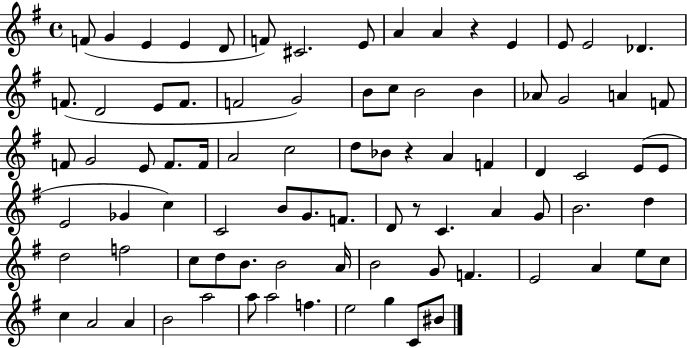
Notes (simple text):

F4/e G4/q E4/q E4/q D4/e F4/e C#4/h. E4/e A4/q A4/q R/q E4/q E4/e E4/h Db4/q. F4/e. D4/h E4/e F4/e. F4/h G4/h B4/e C5/e B4/h B4/q Ab4/e G4/h A4/q F4/e F4/e G4/h E4/e F4/e. F4/s A4/h C5/h D5/e Bb4/e R/q A4/q F4/q D4/q C4/h E4/e E4/e E4/h Gb4/q C5/q C4/h B4/e G4/e. F4/e. D4/e R/e C4/q. A4/q G4/e B4/h. D5/q D5/h F5/h C5/e D5/e B4/e. B4/h A4/s B4/h G4/e F4/q. E4/h A4/q E5/e C5/e C5/q A4/h A4/q B4/h A5/h A5/e A5/h F5/q. E5/h G5/q C4/e B#4/e